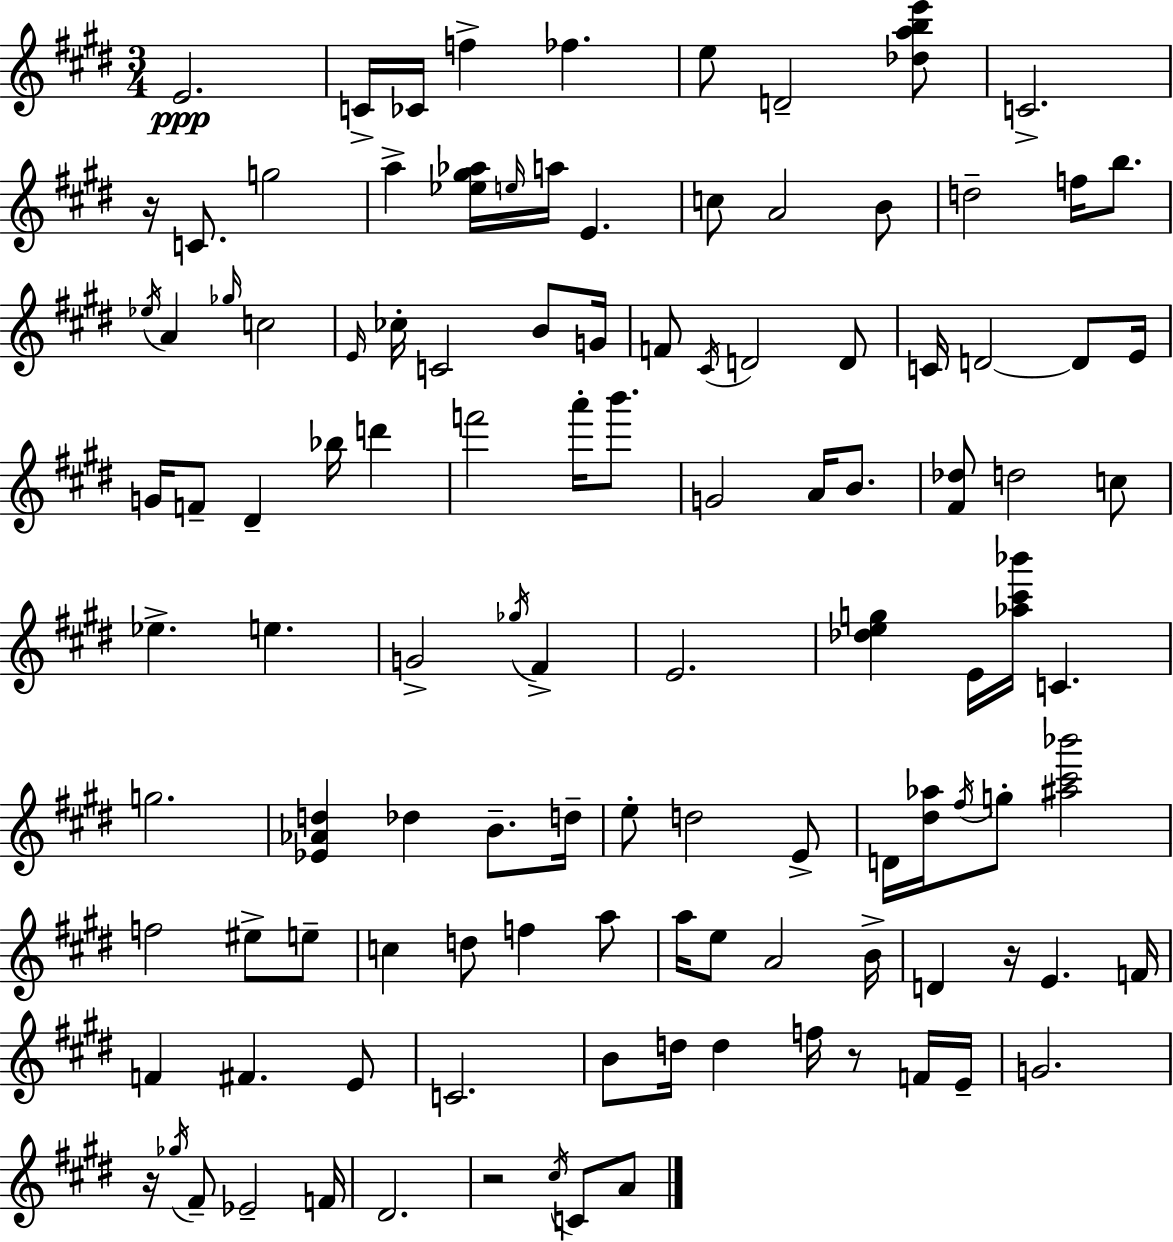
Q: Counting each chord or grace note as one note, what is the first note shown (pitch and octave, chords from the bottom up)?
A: E4